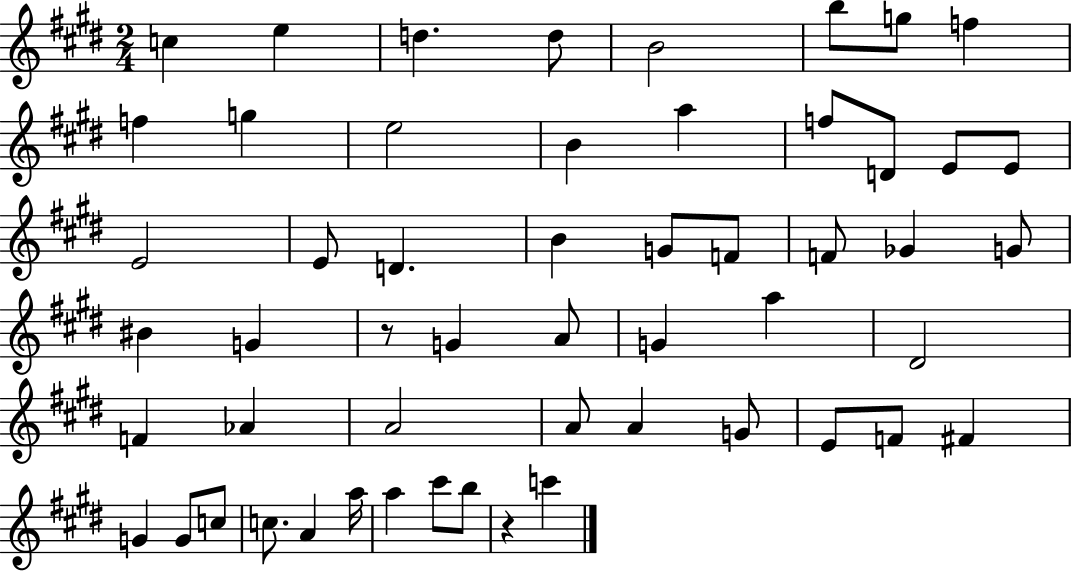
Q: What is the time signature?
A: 2/4